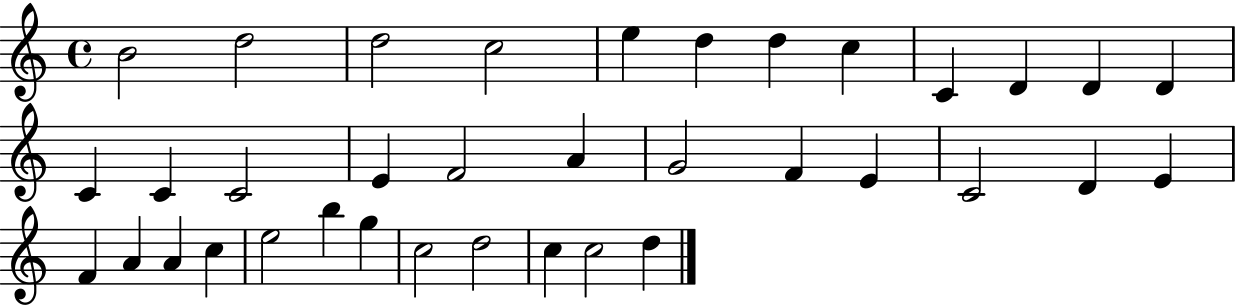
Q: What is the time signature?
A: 4/4